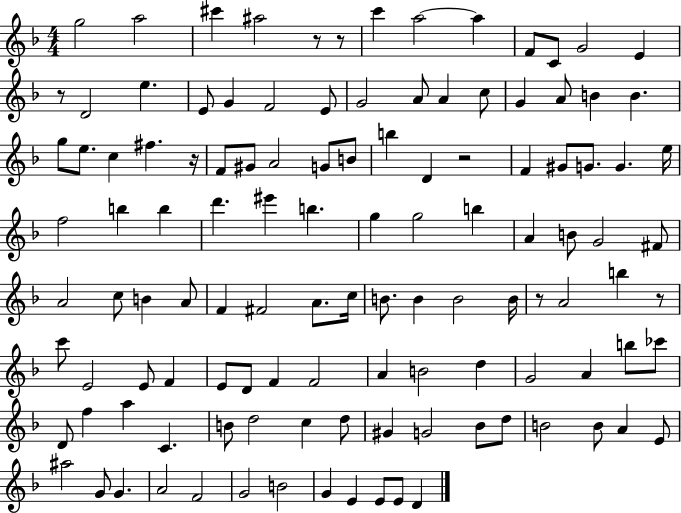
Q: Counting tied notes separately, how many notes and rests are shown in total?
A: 118